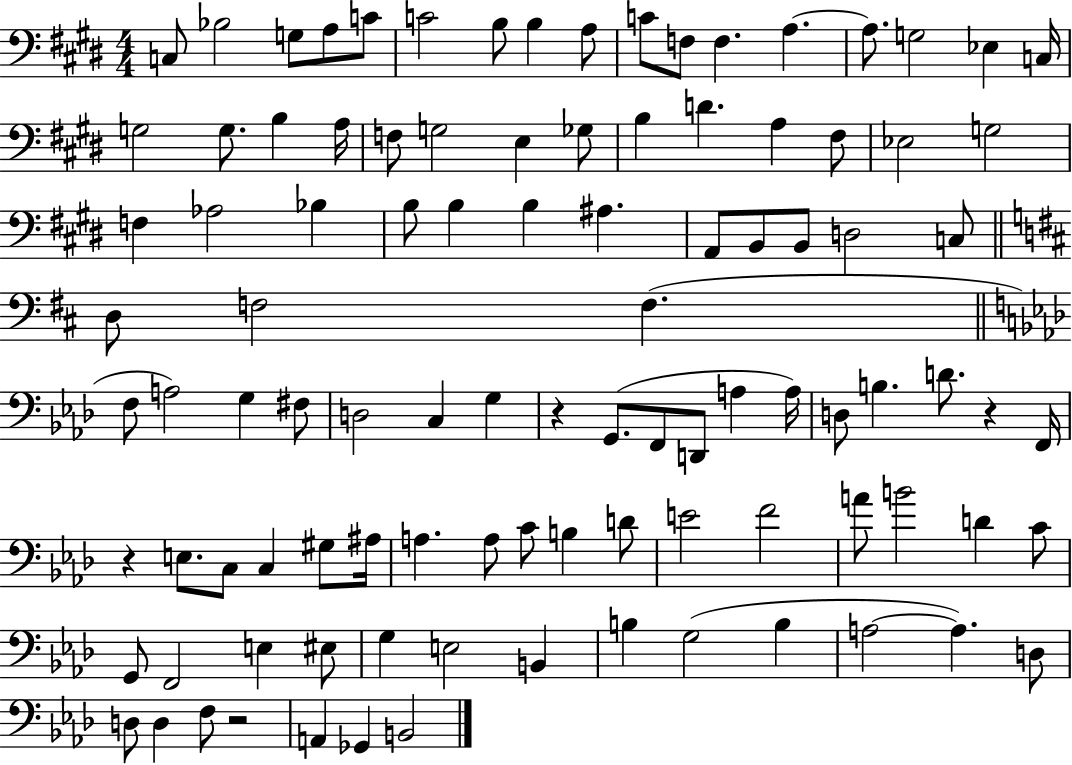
X:1
T:
M:4/4
L:1/8
K:E clef=bass
=C, _B,4 =G, A, =C | =C4 B, B,2 A, | =C =F, =F,3 A,3- | A,3/2 =G,4 _E,2 =C,/2 |
=G,4 =G,3/2 B,2 A,/2 | =F, =G,4 E,2 _G, | B,2 =D3 A,2 F, | _E,4 =G,4 |
=F,2 _A,4 _B,2 | B, B,2 B,2 ^A,3 | A,, B,, B,, =D,4 =C, ||
K:Bm clef=bass
D, =F,4 (=F,3 ||
K:Ab clef=bass
F, =A,4) G,2 ^F, | =D,4 C,2 G,2 | z2 (G,,3/2 F,, =D,, =A,2 =A,/2) | =D, =B,3 =D3/2 z2 F,,/2 |
z2 =E,3/2 C, C,2 ^G, ^A,/2 | =A,3 =A, C =B,2 =D | =E4 F4 | =A =B4 =D2 C |
G,, F,,4 =E,2 ^E, | G,2 =E,4 =B,,2 | =B,2 (G,4 =B,2 | =A,4- =A,3) =D, |
=D, =D,2 F, z4 | =A,,2 _G,,2 =B,,4 |]